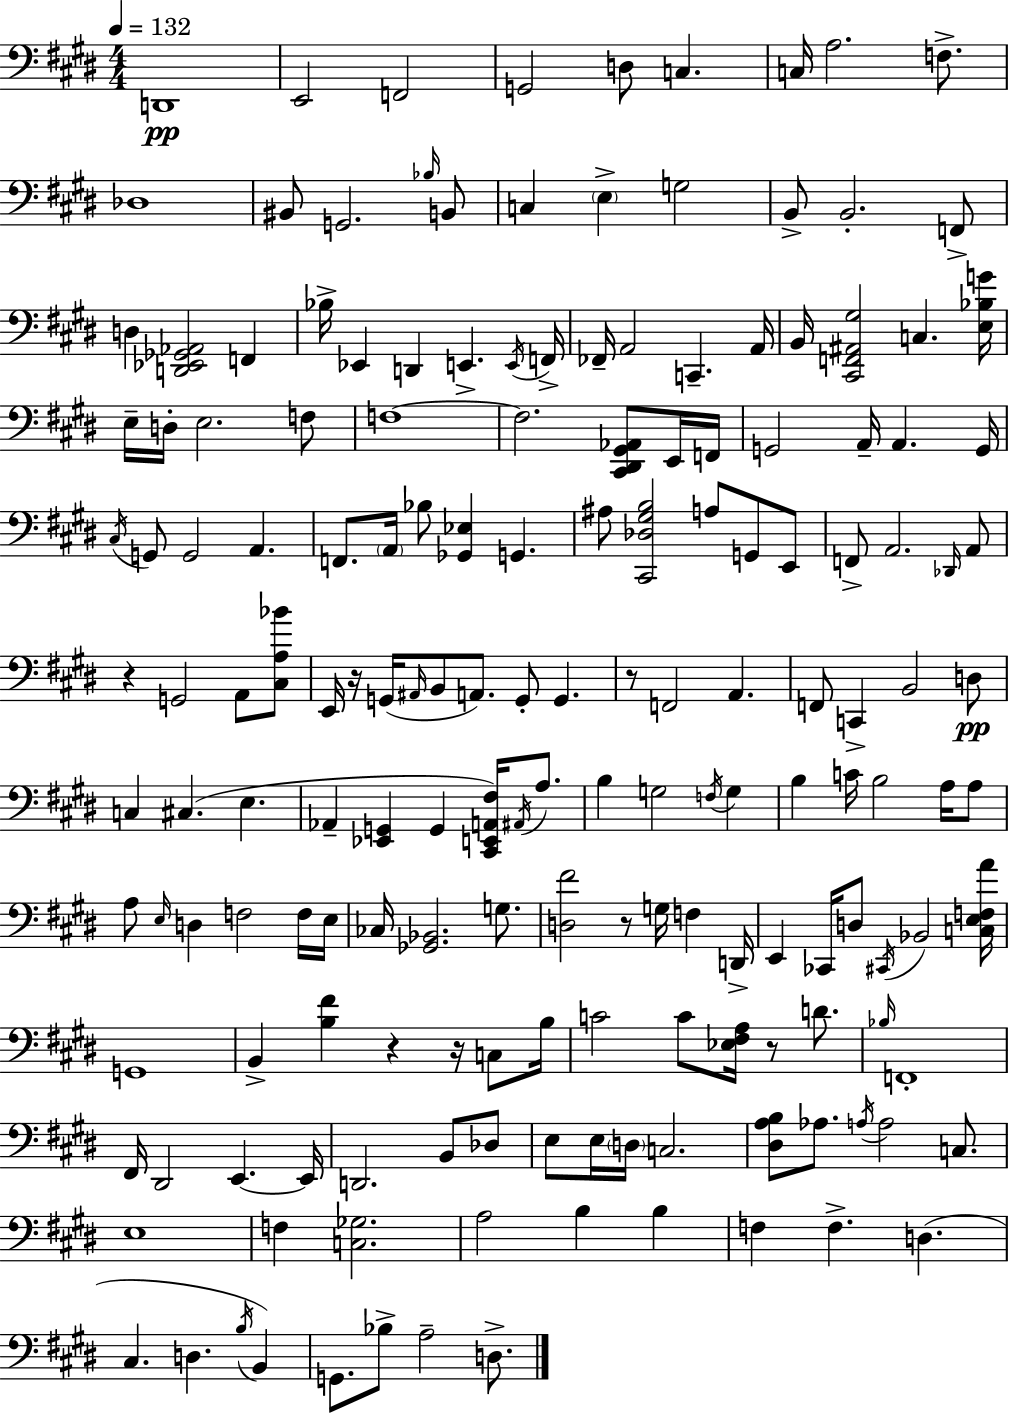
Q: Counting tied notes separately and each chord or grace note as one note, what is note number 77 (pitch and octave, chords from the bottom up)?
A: G2